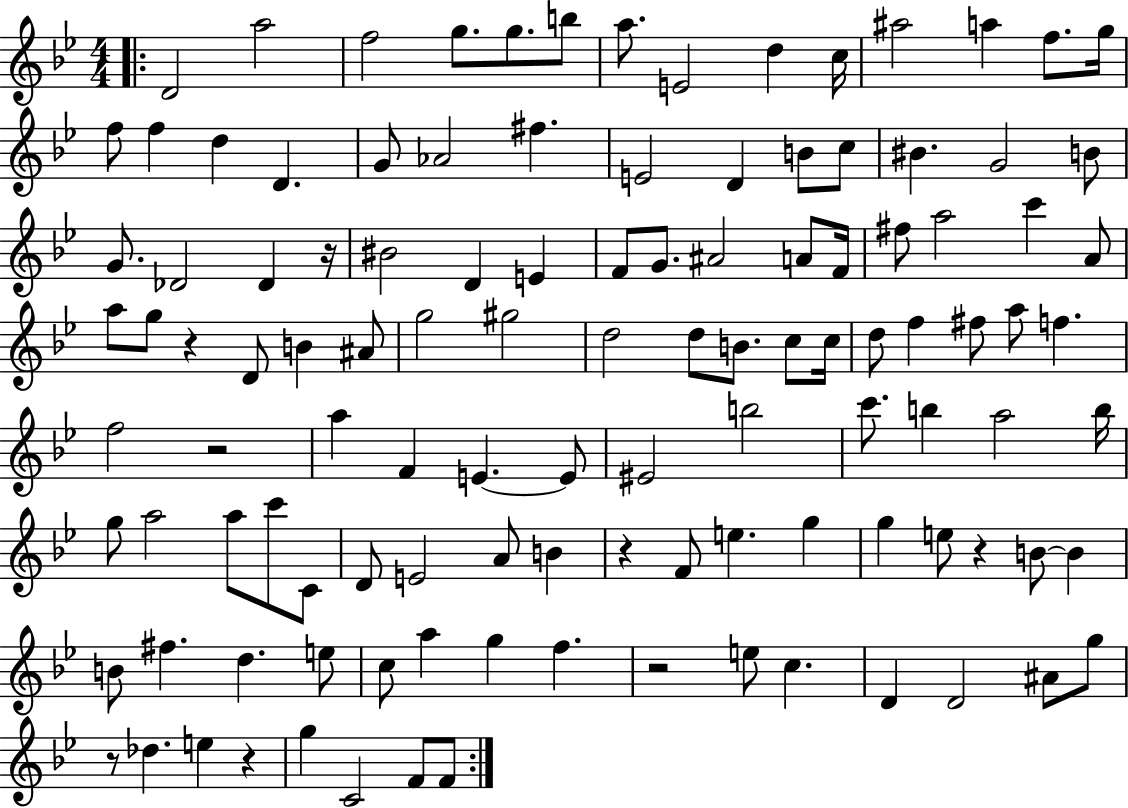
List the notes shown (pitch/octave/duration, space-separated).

D4/h A5/h F5/h G5/e. G5/e. B5/e A5/e. E4/h D5/q C5/s A#5/h A5/q F5/e. G5/s F5/e F5/q D5/q D4/q. G4/e Ab4/h F#5/q. E4/h D4/q B4/e C5/e B#4/q. G4/h B4/e G4/e. Db4/h Db4/q R/s B#4/h D4/q E4/q F4/e G4/e. A#4/h A4/e F4/s F#5/e A5/h C6/q A4/e A5/e G5/e R/q D4/e B4/q A#4/e G5/h G#5/h D5/h D5/e B4/e. C5/e C5/s D5/e F5/q F#5/e A5/e F5/q. F5/h R/h A5/q F4/q E4/q. E4/e E#4/h B5/h C6/e. B5/q A5/h B5/s G5/e A5/h A5/e C6/e C4/e D4/e E4/h A4/e B4/q R/q F4/e E5/q. G5/q G5/q E5/e R/q B4/e B4/q B4/e F#5/q. D5/q. E5/e C5/e A5/q G5/q F5/q. R/h E5/e C5/q. D4/q D4/h A#4/e G5/e R/e Db5/q. E5/q R/q G5/q C4/h F4/e F4/e